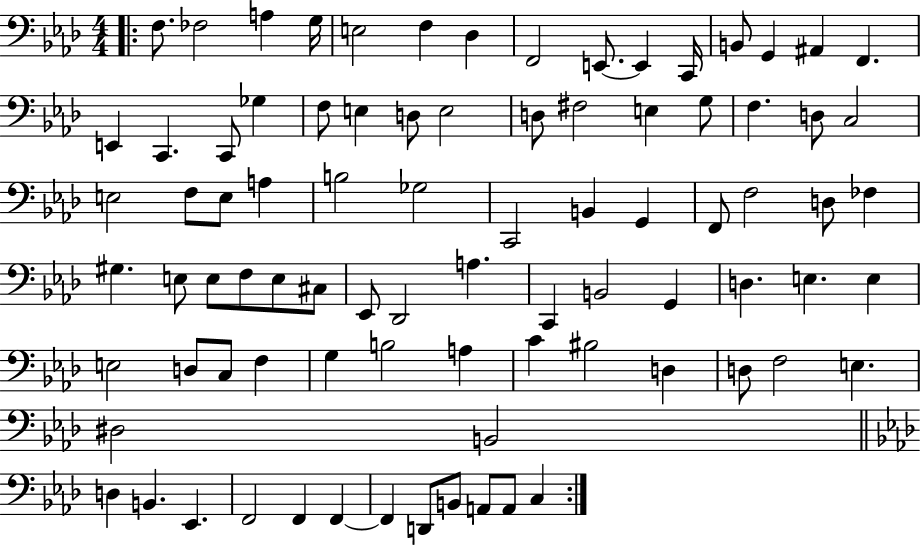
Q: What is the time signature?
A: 4/4